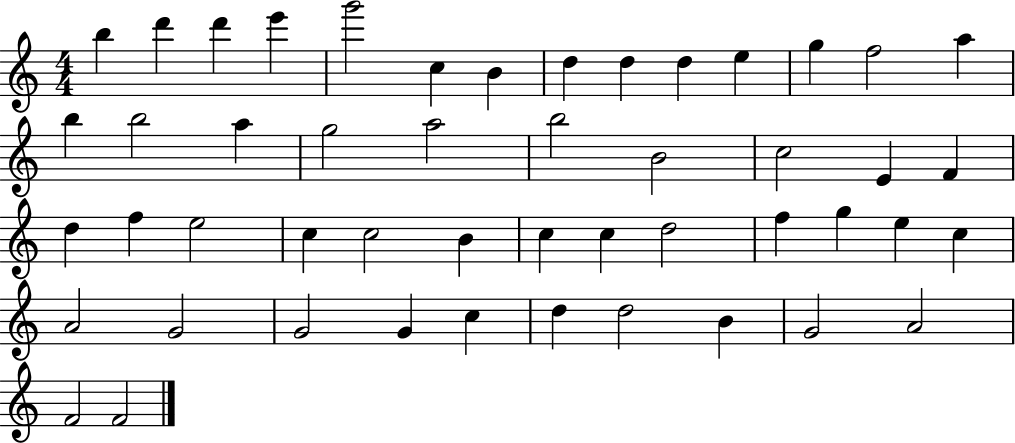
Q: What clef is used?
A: treble